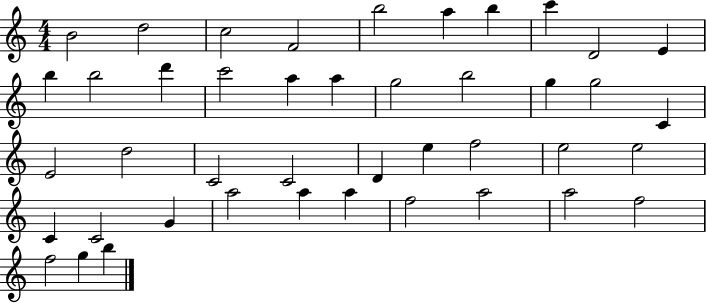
{
  \clef treble
  \numericTimeSignature
  \time 4/4
  \key c \major
  b'2 d''2 | c''2 f'2 | b''2 a''4 b''4 | c'''4 d'2 e'4 | \break b''4 b''2 d'''4 | c'''2 a''4 a''4 | g''2 b''2 | g''4 g''2 c'4 | \break e'2 d''2 | c'2 c'2 | d'4 e''4 f''2 | e''2 e''2 | \break c'4 c'2 g'4 | a''2 a''4 a''4 | f''2 a''2 | a''2 f''2 | \break f''2 g''4 b''4 | \bar "|."
}